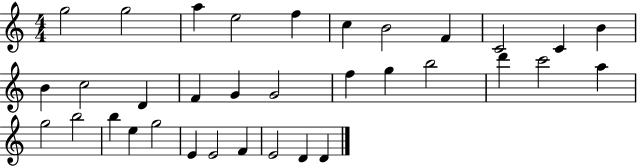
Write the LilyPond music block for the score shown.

{
  \clef treble
  \numericTimeSignature
  \time 4/4
  \key c \major
  g''2 g''2 | a''4 e''2 f''4 | c''4 b'2 f'4 | c'2 c'4 b'4 | \break b'4 c''2 d'4 | f'4 g'4 g'2 | f''4 g''4 b''2 | d'''4 c'''2 a''4 | \break g''2 b''2 | b''4 e''4 g''2 | e'4 e'2 f'4 | e'2 d'4 d'4 | \break \bar "|."
}